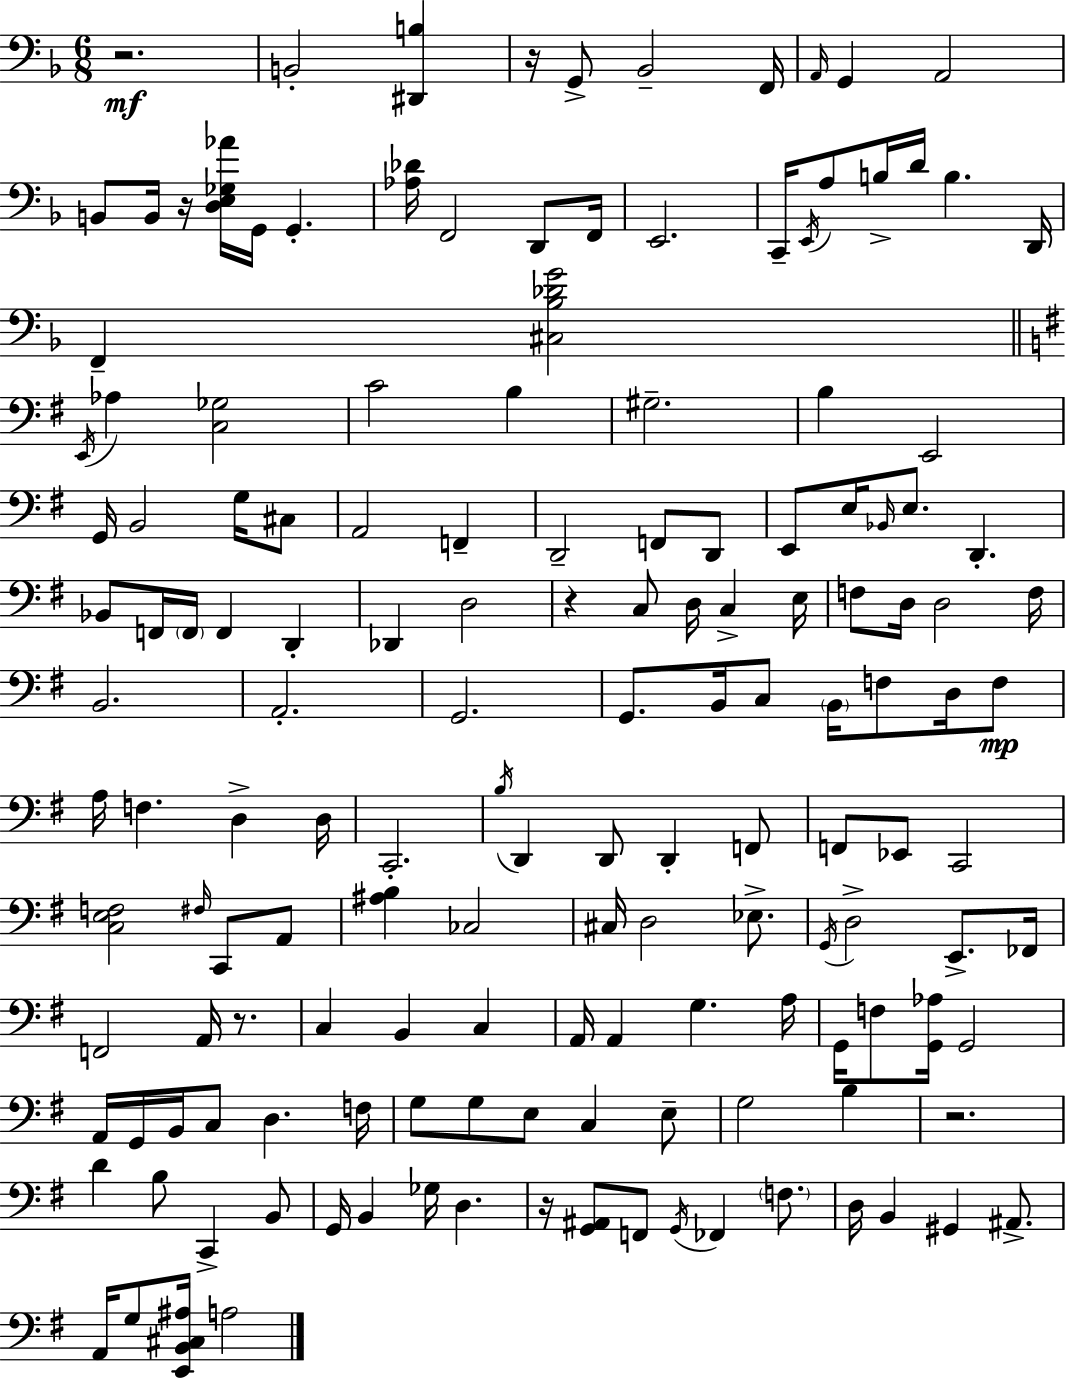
R/h. B2/h [D#2,B3]/q R/s G2/e Bb2/h F2/s {A2/s} G2/q A2/h B2/e B2/s R/s [D3,E3,Gb3,Ab4]/s G2/s G2/q. [Ab3,Db4]/s F2/h D2/e F2/s E2/h. C2/s {E2/s} A3/e B3/s D4/s B3/q. D2/s F2/q [C#3,Bb3,Db4,G4]/h {E2/s} Ab3/q [C3,Gb3]/h C4/h B3/q G#3/h. B3/q E2/h G2/s B2/h G3/s C#3/e A2/h F2/q D2/h F2/e D2/e E2/e E3/s {Bb2/s} E3/e. D2/q. Bb2/e F2/s F2/s F2/q D2/q Db2/q D3/h R/q C3/e D3/s C3/q E3/s F3/e D3/s D3/h F3/s B2/h. A2/h. G2/h. G2/e. B2/s C3/e B2/s F3/e D3/s F3/e A3/s F3/q. D3/q D3/s C2/h. {B3/s} D2/q D2/e D2/q F2/e F2/e Eb2/e C2/h [C3,E3,F3]/h {F#3/s} C2/e A2/e [A#3,B3]/q Cb3/h C#3/s D3/h Eb3/e. {G2/s} D3/h E2/e. Fb2/s F2/h A2/s R/e. C3/q B2/q C3/q A2/s A2/q G3/q. A3/s G2/s F3/e [G2,Ab3]/s G2/h A2/s G2/s B2/s C3/e D3/q. F3/s G3/e G3/e E3/e C3/q E3/e G3/h B3/q R/h. D4/q B3/e C2/q B2/e G2/s B2/q Gb3/s D3/q. R/s [G2,A#2]/e F2/e {G2/s} Fb2/q F3/e. D3/s B2/q G#2/q A#2/e. A2/s G3/e [E2,B2,C#3,A#3]/s A3/h